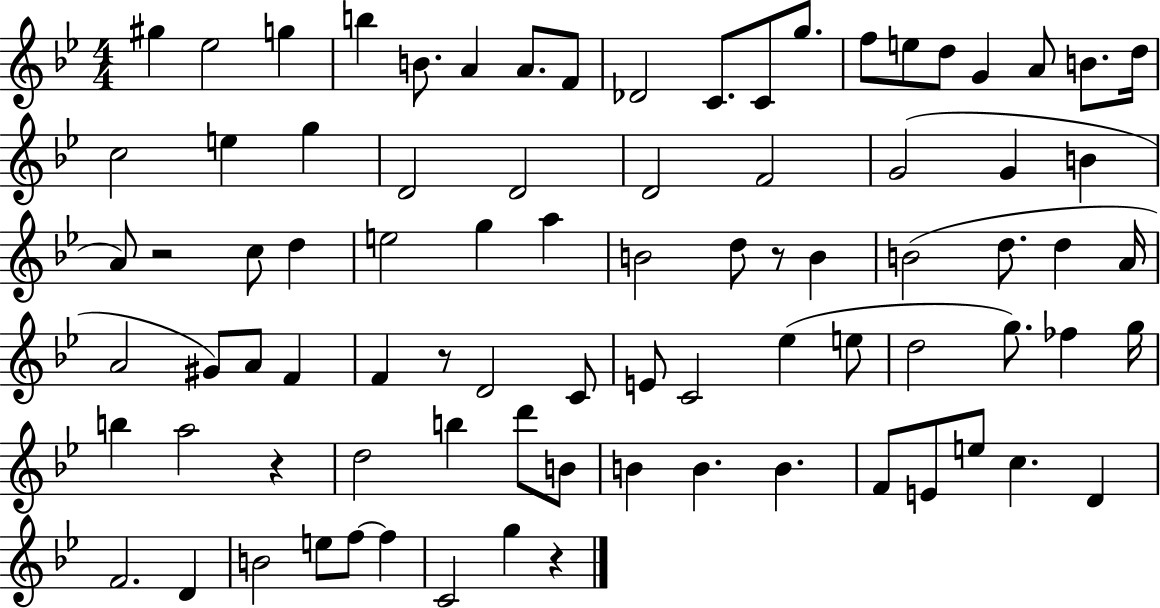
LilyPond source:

{
  \clef treble
  \numericTimeSignature
  \time 4/4
  \key bes \major
  gis''4 ees''2 g''4 | b''4 b'8. a'4 a'8. f'8 | des'2 c'8. c'8 g''8. | f''8 e''8 d''8 g'4 a'8 b'8. d''16 | \break c''2 e''4 g''4 | d'2 d'2 | d'2 f'2 | g'2( g'4 b'4 | \break a'8) r2 c''8 d''4 | e''2 g''4 a''4 | b'2 d''8 r8 b'4 | b'2( d''8. d''4 a'16 | \break a'2 gis'8) a'8 f'4 | f'4 r8 d'2 c'8 | e'8 c'2 ees''4( e''8 | d''2 g''8.) fes''4 g''16 | \break b''4 a''2 r4 | d''2 b''4 d'''8 b'8 | b'4 b'4. b'4. | f'8 e'8 e''8 c''4. d'4 | \break f'2. d'4 | b'2 e''8 f''8~ f''4 | c'2 g''4 r4 | \bar "|."
}